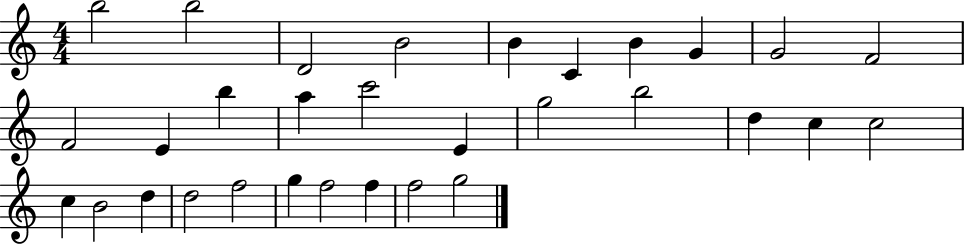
X:1
T:
M:4/4
L:1/8
K:C
b4 b4 | D4 B4 | B2 C2 B2 G2 | G4 F4 |
F4 E2 b2 | a2 c'4 E2 | g4 b4 | d2 c2 c4 |
c2 B4 d2 | d4 f4 | g2 f4 f2 | f4 g4 |]